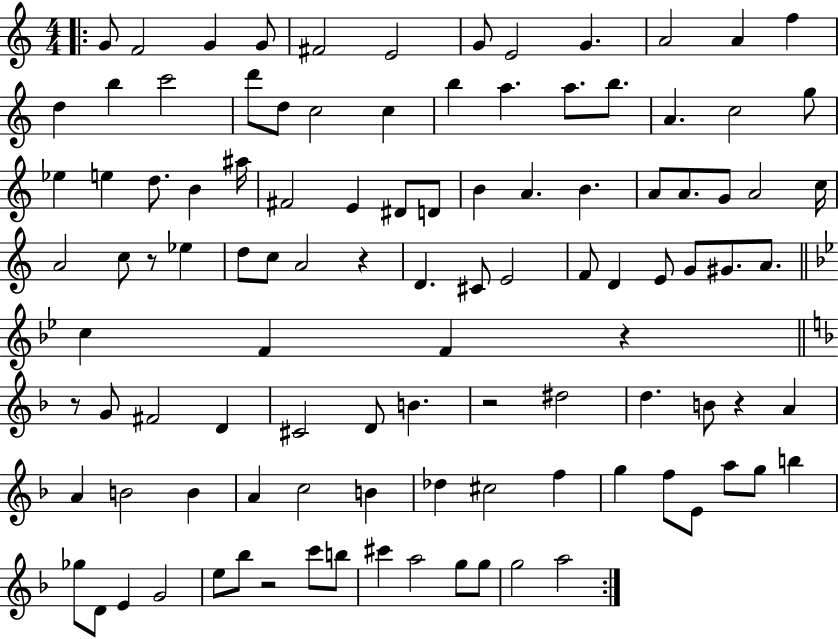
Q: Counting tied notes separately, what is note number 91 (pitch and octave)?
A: E5